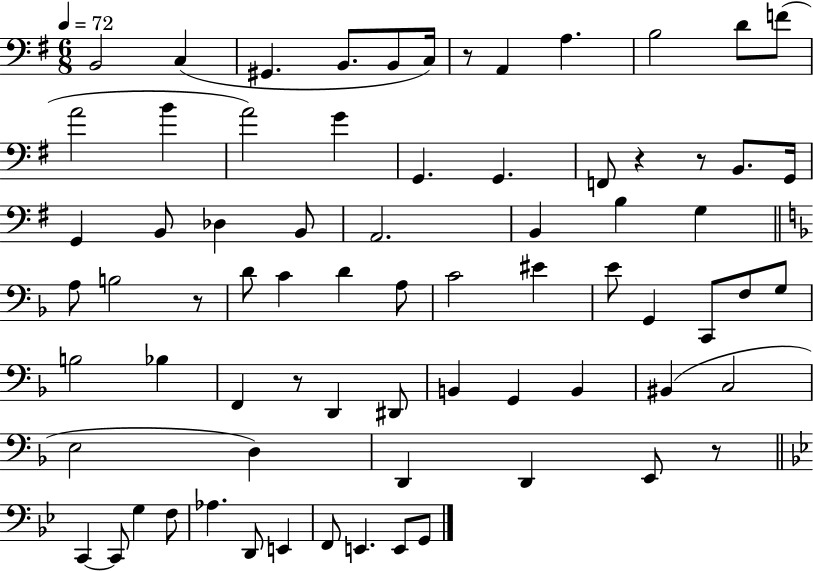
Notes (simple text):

B2/h C3/q G#2/q. B2/e. B2/e C3/s R/e A2/q A3/q. B3/h D4/e F4/e A4/h B4/q A4/h G4/q G2/q. G2/q. F2/e R/q R/e B2/e. G2/s G2/q B2/e Db3/q B2/e A2/h. B2/q B3/q G3/q A3/e B3/h R/e D4/e C4/q D4/q A3/e C4/h E#4/q E4/e G2/q C2/e F3/e G3/e B3/h Bb3/q F2/q R/e D2/q D#2/e B2/q G2/q B2/q B#2/q C3/h E3/h D3/q D2/q D2/q E2/e R/e C2/q C2/e G3/q F3/e Ab3/q. D2/e E2/q F2/e E2/q. E2/e G2/e